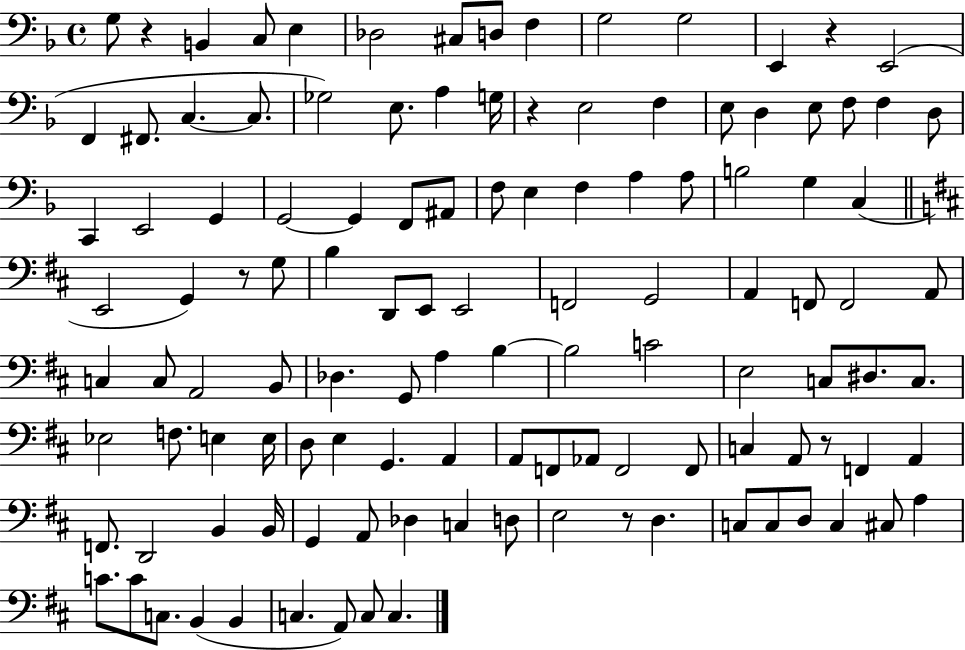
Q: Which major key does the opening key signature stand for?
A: F major